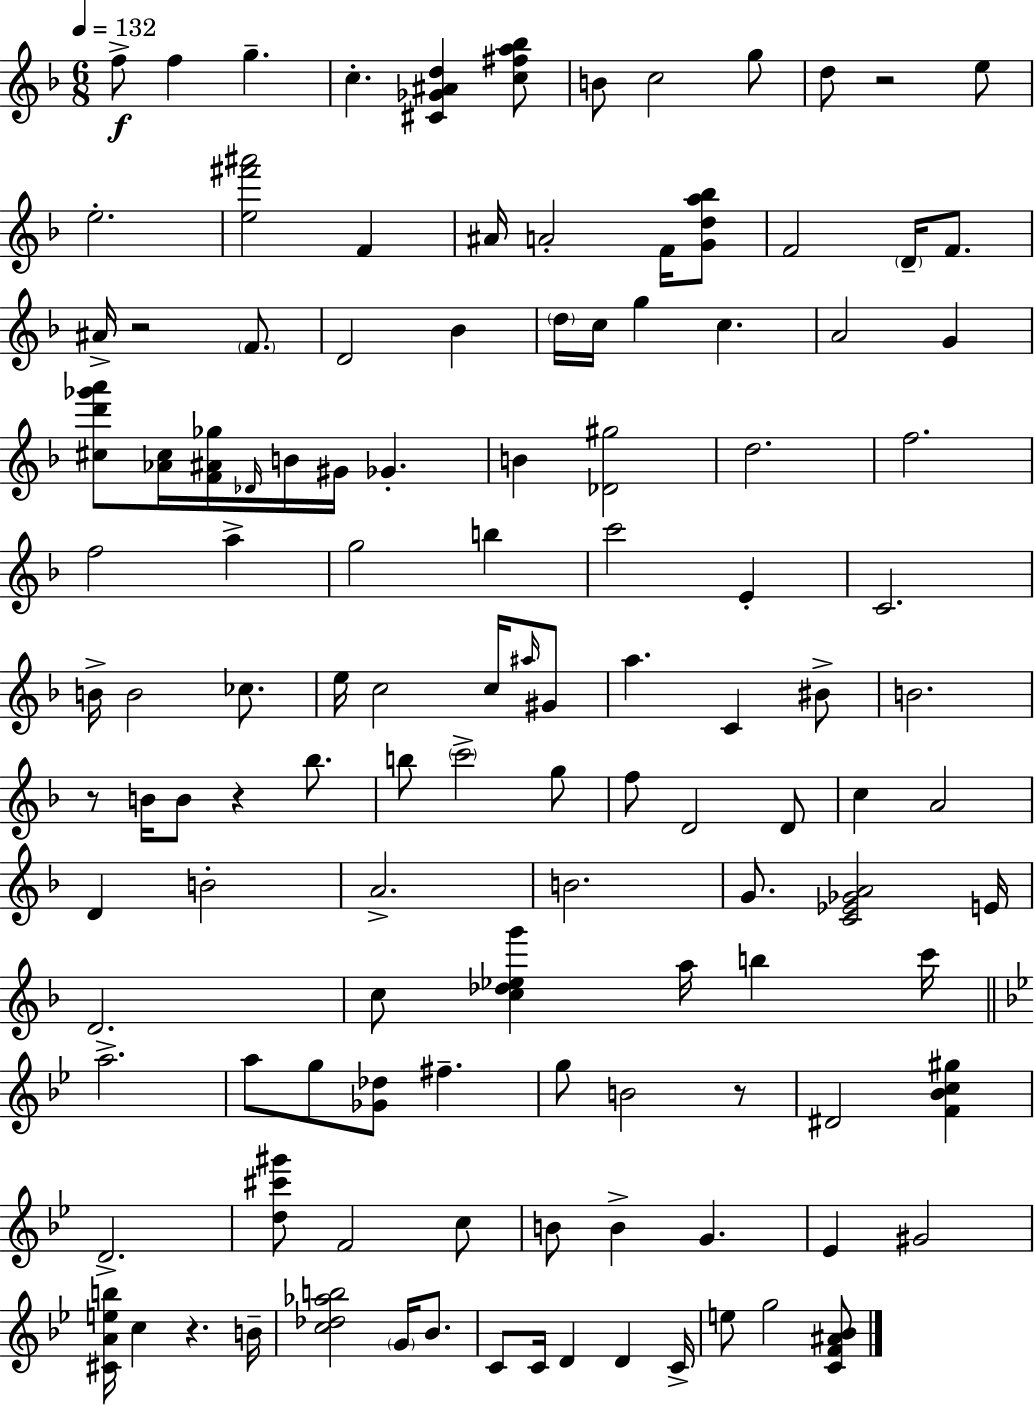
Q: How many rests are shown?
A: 6